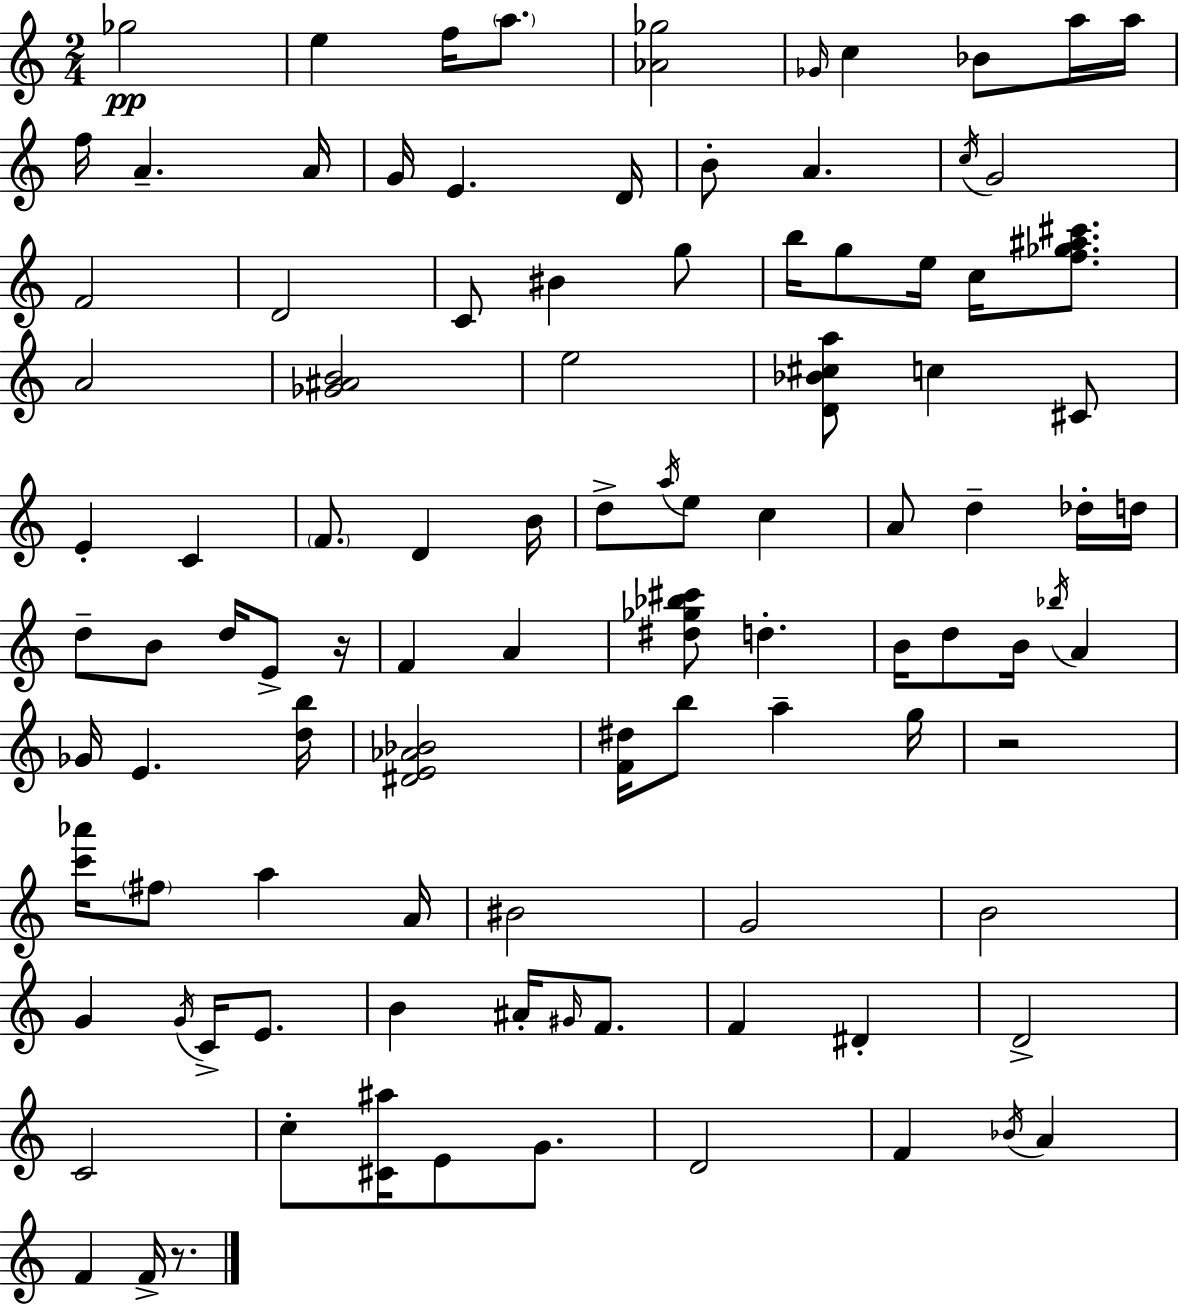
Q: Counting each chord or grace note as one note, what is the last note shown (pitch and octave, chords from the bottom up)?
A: F4